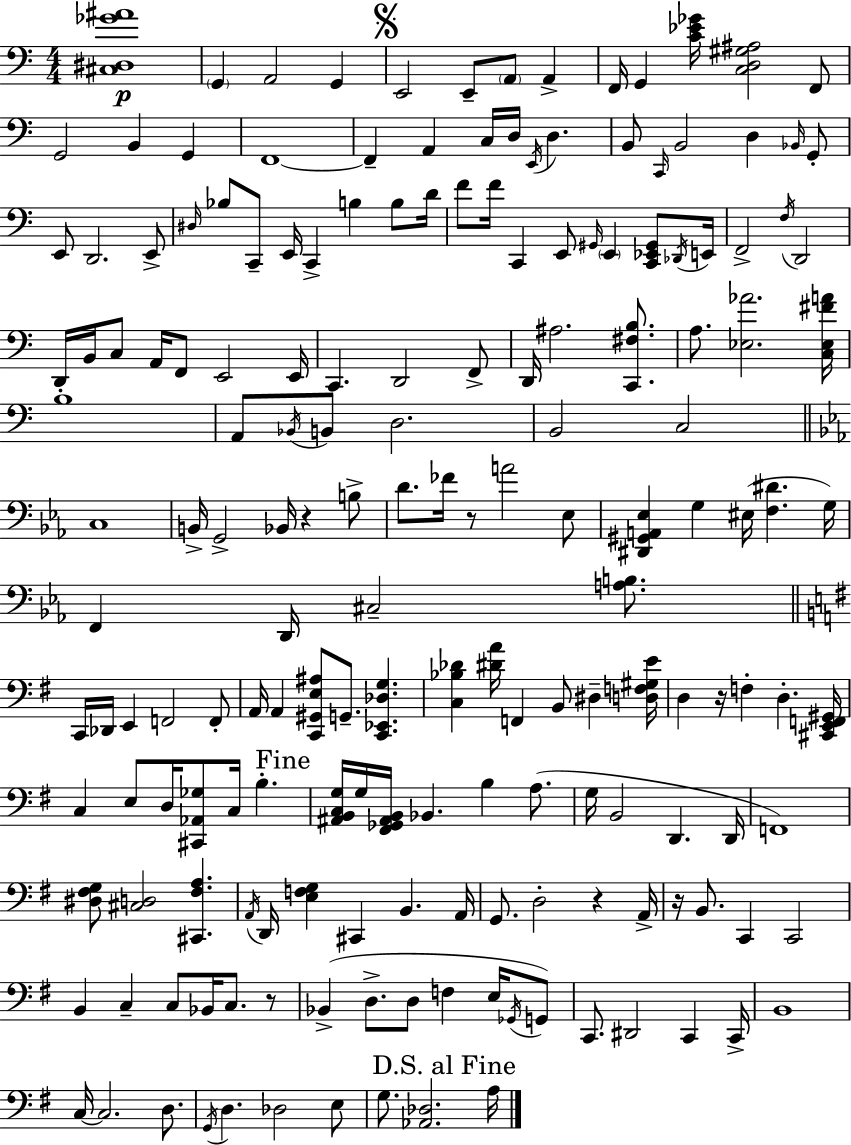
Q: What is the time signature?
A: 4/4